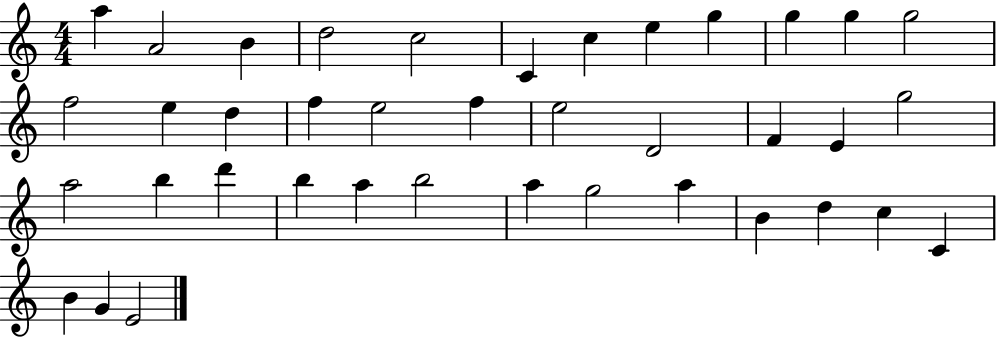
{
  \clef treble
  \numericTimeSignature
  \time 4/4
  \key c \major
  a''4 a'2 b'4 | d''2 c''2 | c'4 c''4 e''4 g''4 | g''4 g''4 g''2 | \break f''2 e''4 d''4 | f''4 e''2 f''4 | e''2 d'2 | f'4 e'4 g''2 | \break a''2 b''4 d'''4 | b''4 a''4 b''2 | a''4 g''2 a''4 | b'4 d''4 c''4 c'4 | \break b'4 g'4 e'2 | \bar "|."
}